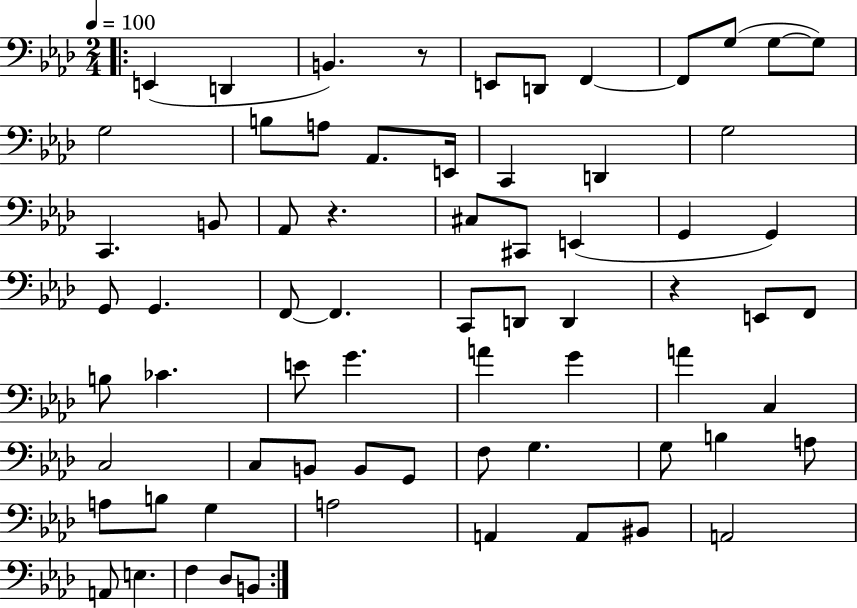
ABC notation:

X:1
T:
M:2/4
L:1/8
Q:1/4=100
K:Ab clef=bass
|: (=E,,2 =D,,2 | =B,,3) z | =E,, =D,, F,,2- | F,, (G, G,- G,) |
G,4 | =B, =A, _A,,3/2 =E,,/2 | C,,2 =D,,2 | G,4 |
C,,3 =B,, | A,, z3 | ^C, ^C,, (=E,,2 | G,,2 G,,2) |
G,, G,,3 | F,,- F,,3 | C,, =D,, =D,,2 | z2 =E,, F,, |
=B, _C3 | =E G3 | =A2 G2 | =A2 C,2 |
C,4 | C, =B,, =B,, G,, | F, G,3 | G, =B,2 =A, |
=A, =B, G,2 | =A,4 | =A,,2 =A,, ^B,, | =A,,4 |
=A,, =E,3 | F,2 D, =B,, :|